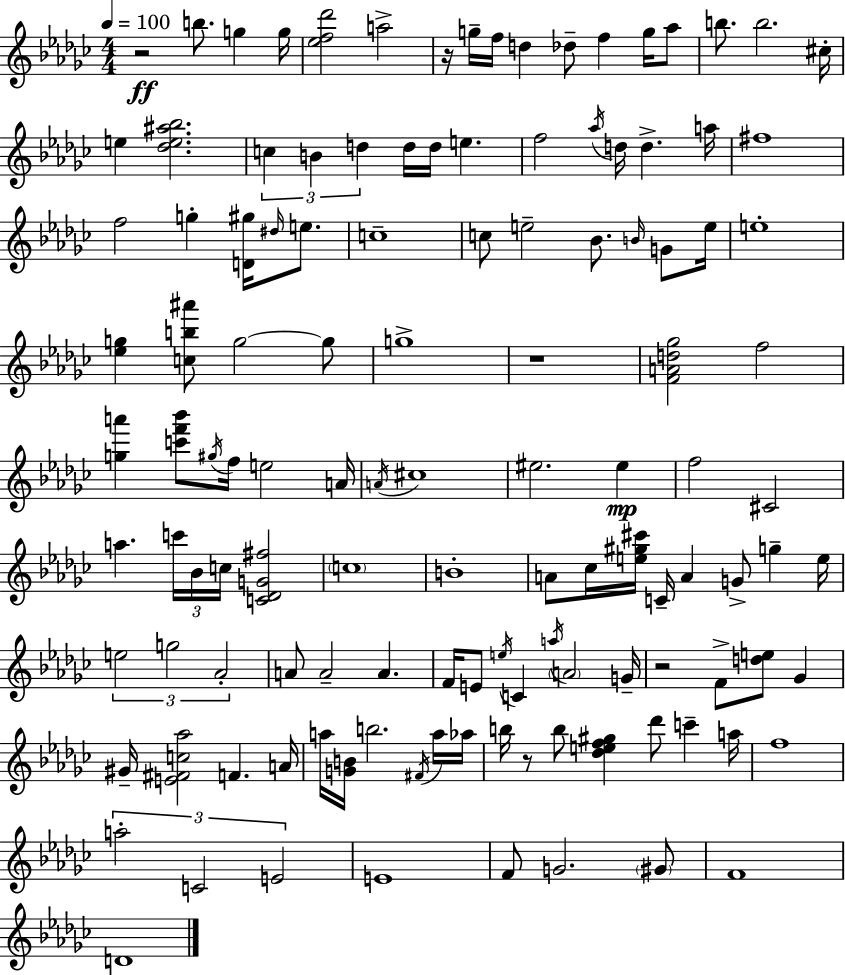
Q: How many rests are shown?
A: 5